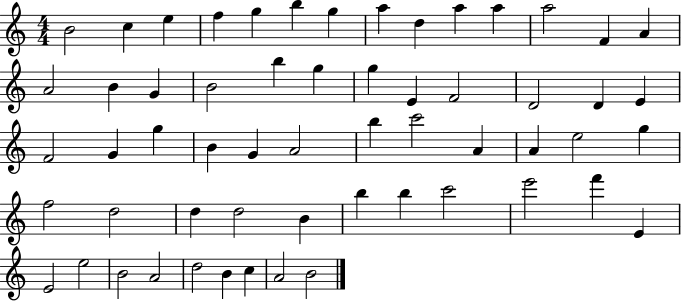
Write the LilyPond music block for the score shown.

{
  \clef treble
  \numericTimeSignature
  \time 4/4
  \key c \major
  b'2 c''4 e''4 | f''4 g''4 b''4 g''4 | a''4 d''4 a''4 a''4 | a''2 f'4 a'4 | \break a'2 b'4 g'4 | b'2 b''4 g''4 | g''4 e'4 f'2 | d'2 d'4 e'4 | \break f'2 g'4 g''4 | b'4 g'4 a'2 | b''4 c'''2 a'4 | a'4 e''2 g''4 | \break f''2 d''2 | d''4 d''2 b'4 | b''4 b''4 c'''2 | e'''2 f'''4 e'4 | \break e'2 e''2 | b'2 a'2 | d''2 b'4 c''4 | a'2 b'2 | \break \bar "|."
}